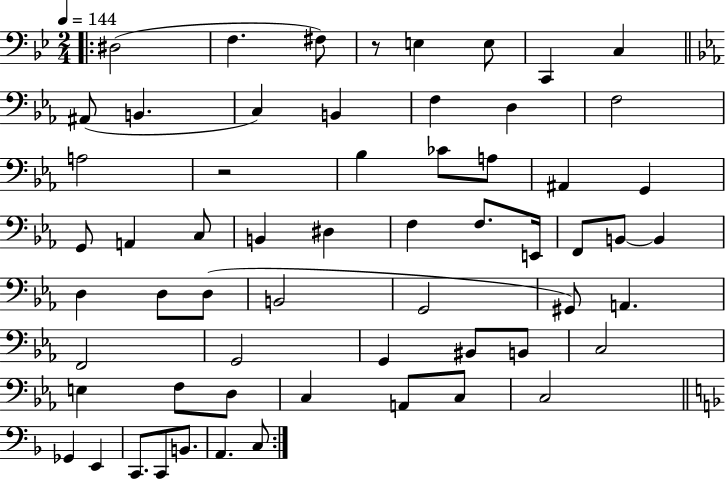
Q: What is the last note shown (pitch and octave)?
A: C3